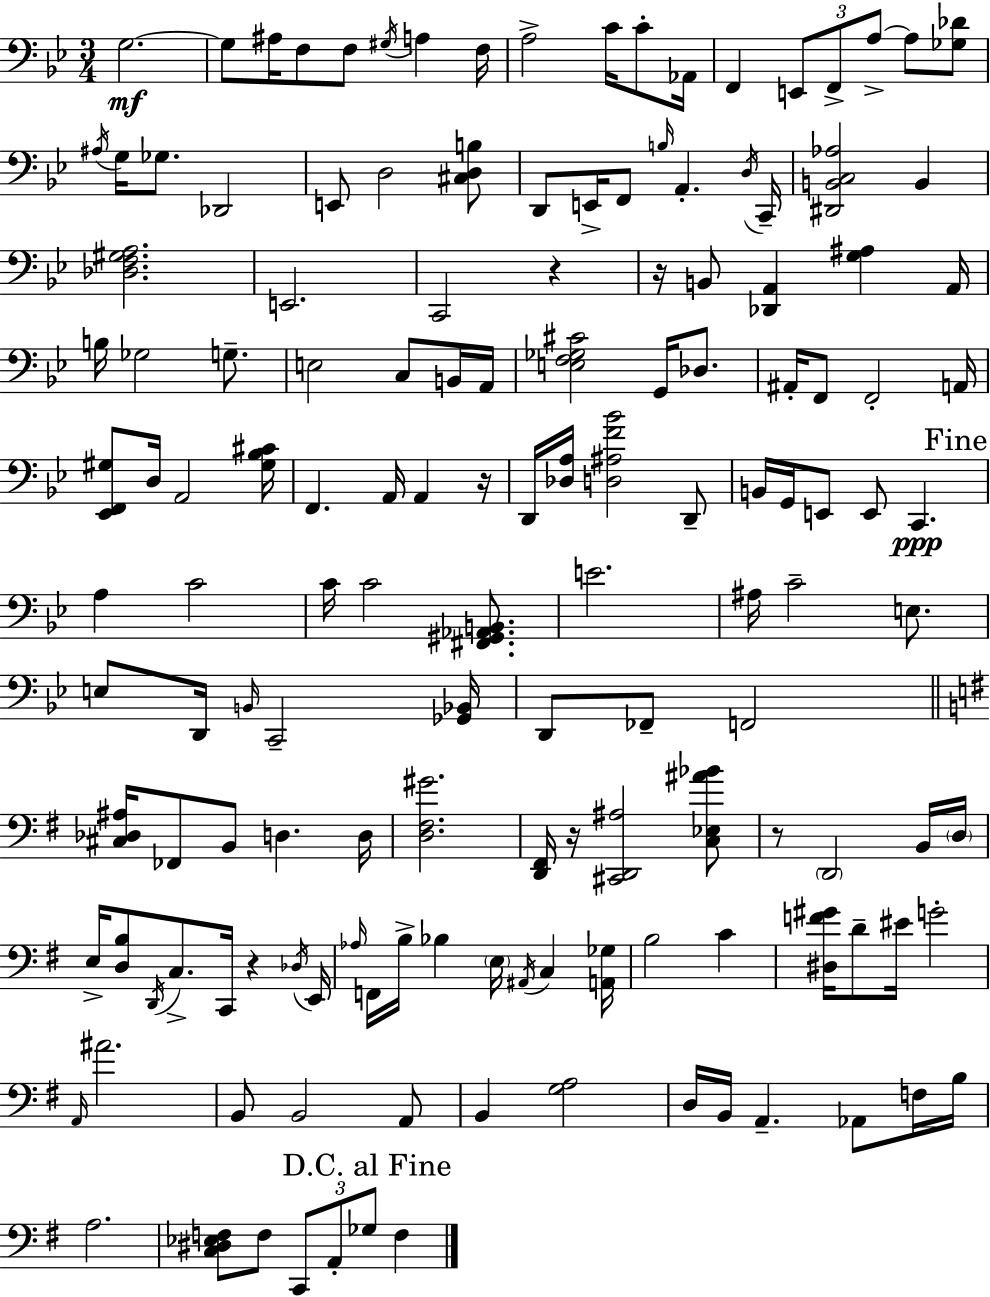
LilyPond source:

{
  \clef bass
  \numericTimeSignature
  \time 3/4
  \key g \minor
  g2.~\mf | g8 ais16 f8 f8 \acciaccatura { gis16 } a4 f16 | a2-> c'16 c'8-. aes,16 | f,4 \tuplet 3/2 { e,8 f,8-> a8->~ } a8 <ges des'>8 | \break \acciaccatura { ais16 } g16 ges8. des,2 | e,8 d2 <cis d b>8 | d,8 e,16-> f,8 \grace { b16 } a,4.-. \acciaccatura { d16 } c,16-- | <dis, b, c aes>2 b,4 | \break <des f gis a>2. | e,2. | c,2 r4 | r16 b,8 <des, a,>4 <g ais>4 a,16 | \break b16 ges2 g8.-- | e2 c8 b,16 a,16 | <e f ges cis'>2 g,16 des8. | ais,16-. f,8 f,2-. a,16 | \break <ees, f, gis>8 d16 a,2 <gis bes cis'>16 | f,4. a,16 a,4 r16 | d,16 <des a>16 <d ais f' bes'>2 d,8-- | b,16 g,16 e,8 e,8 c,4.\ppp | \break \once \override Score.RehearsalMark.break-visibility = #begin-of-line-invisible \once \override Score.RehearsalMark.self-alignment-X = #RIGHT \mark "Fine" a4 c'2 | c'16 c'2 <fis, gis, aes, b,>8. | e'2. | ais16 c'2-- e8. | \break e8 d,16 \grace { b,16 } c,2-- <ges, bes,>16 | d,8 fes,8-- f,2 | \bar "||" \break \key e \minor <cis des ais>16 fes,8 b,8 d4. d16 | <d fis gis'>2. | <d, fis,>16 r16 <cis, d, ais>2 <c ees ais' bes'>8 | r8 \parenthesize d,2 b,16 \parenthesize d16 | \break e16-> <d b>8 \acciaccatura { d,16 } c8.-> c,16 r4 \acciaccatura { des16 } e,16 | \grace { aes16 } f,16 b16-> bes4 \parenthesize e16 \acciaccatura { ais,16 } c4 <a, ges>16 | b2 c'4 | <dis f' gis'>16 d'8-- eis'16 g'2-. | \break \grace { a,16 } ais'2. | b,8 b,2 a,8 | b,4 <g a>2 | d16 b,16 a,4.-- aes,8 f16 b16 | \break a2. | <c dis ees f>8 f8 \tuplet 3/2 { c,8 a,8-. ges8 } f4 | \once \override Score.RehearsalMark.break-visibility = #begin-of-line-invisible \once \override Score.RehearsalMark.self-alignment-X = #RIGHT \mark "D.C. al Fine" \bar "|."
}